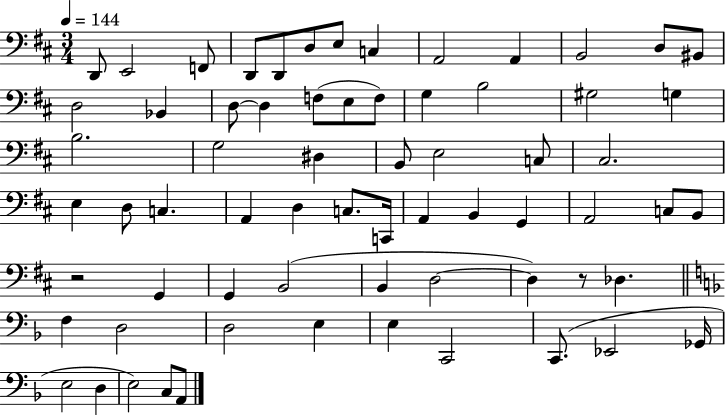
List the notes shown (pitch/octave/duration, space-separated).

D2/e E2/h F2/e D2/e D2/e D3/e E3/e C3/q A2/h A2/q B2/h D3/e B#2/e D3/h Bb2/q D3/e D3/q F3/e E3/e F3/e G3/q B3/h G#3/h G3/q B3/h. G3/h D#3/q B2/e E3/h C3/e C#3/h. E3/q D3/e C3/q. A2/q D3/q C3/e. C2/s A2/q B2/q G2/q A2/h C3/e B2/e R/h G2/q G2/q B2/h B2/q D3/h D3/q R/e Db3/q. F3/q D3/h D3/h E3/q E3/q C2/h C2/e. Eb2/h Gb2/s E3/h D3/q E3/h C3/e A2/e